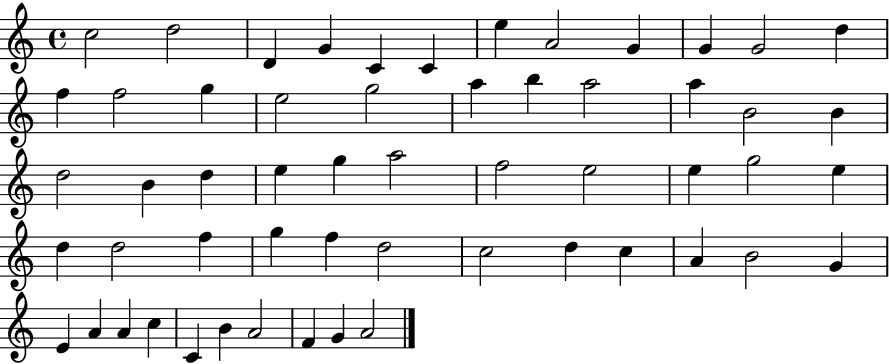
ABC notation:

X:1
T:
M:C
L:1/8
K:C
c4 d4 | D2 G2 C2 C2 | e2 A4 G2 | G2 G4 d2 |
f2 f4 g2 | e4 g4 | a2 b2 a4 | a2 B4 B2 |
d4 B2 d2 | e2 g2 a4 | f4 e4 | e2 g4 e2 |
d2 d4 f2 | g2 f2 d4 | c4 d2 c2 | A2 B4 G2 |
E2 A2 A2 c2 | C2 B2 A4 | F2 G2 A4 |]